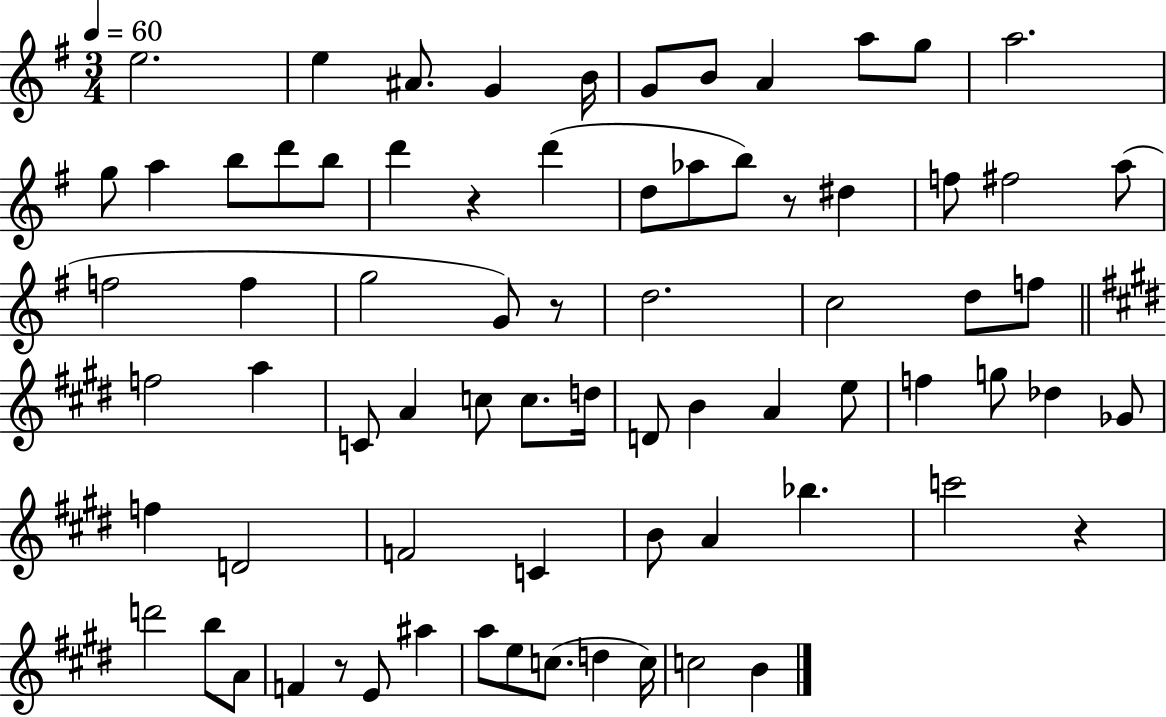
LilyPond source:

{
  \clef treble
  \numericTimeSignature
  \time 3/4
  \key g \major
  \tempo 4 = 60
  e''2. | e''4 ais'8. g'4 b'16 | g'8 b'8 a'4 a''8 g''8 | a''2. | \break g''8 a''4 b''8 d'''8 b''8 | d'''4 r4 d'''4( | d''8 aes''8 b''8) r8 dis''4 | f''8 fis''2 a''8( | \break f''2 f''4 | g''2 g'8) r8 | d''2. | c''2 d''8 f''8 | \break \bar "||" \break \key e \major f''2 a''4 | c'8 a'4 c''8 c''8. d''16 | d'8 b'4 a'4 e''8 | f''4 g''8 des''4 ges'8 | \break f''4 d'2 | f'2 c'4 | b'8 a'4 bes''4. | c'''2 r4 | \break d'''2 b''8 a'8 | f'4 r8 e'8 ais''4 | a''8 e''8 c''8.( d''4 c''16) | c''2 b'4 | \break \bar "|."
}